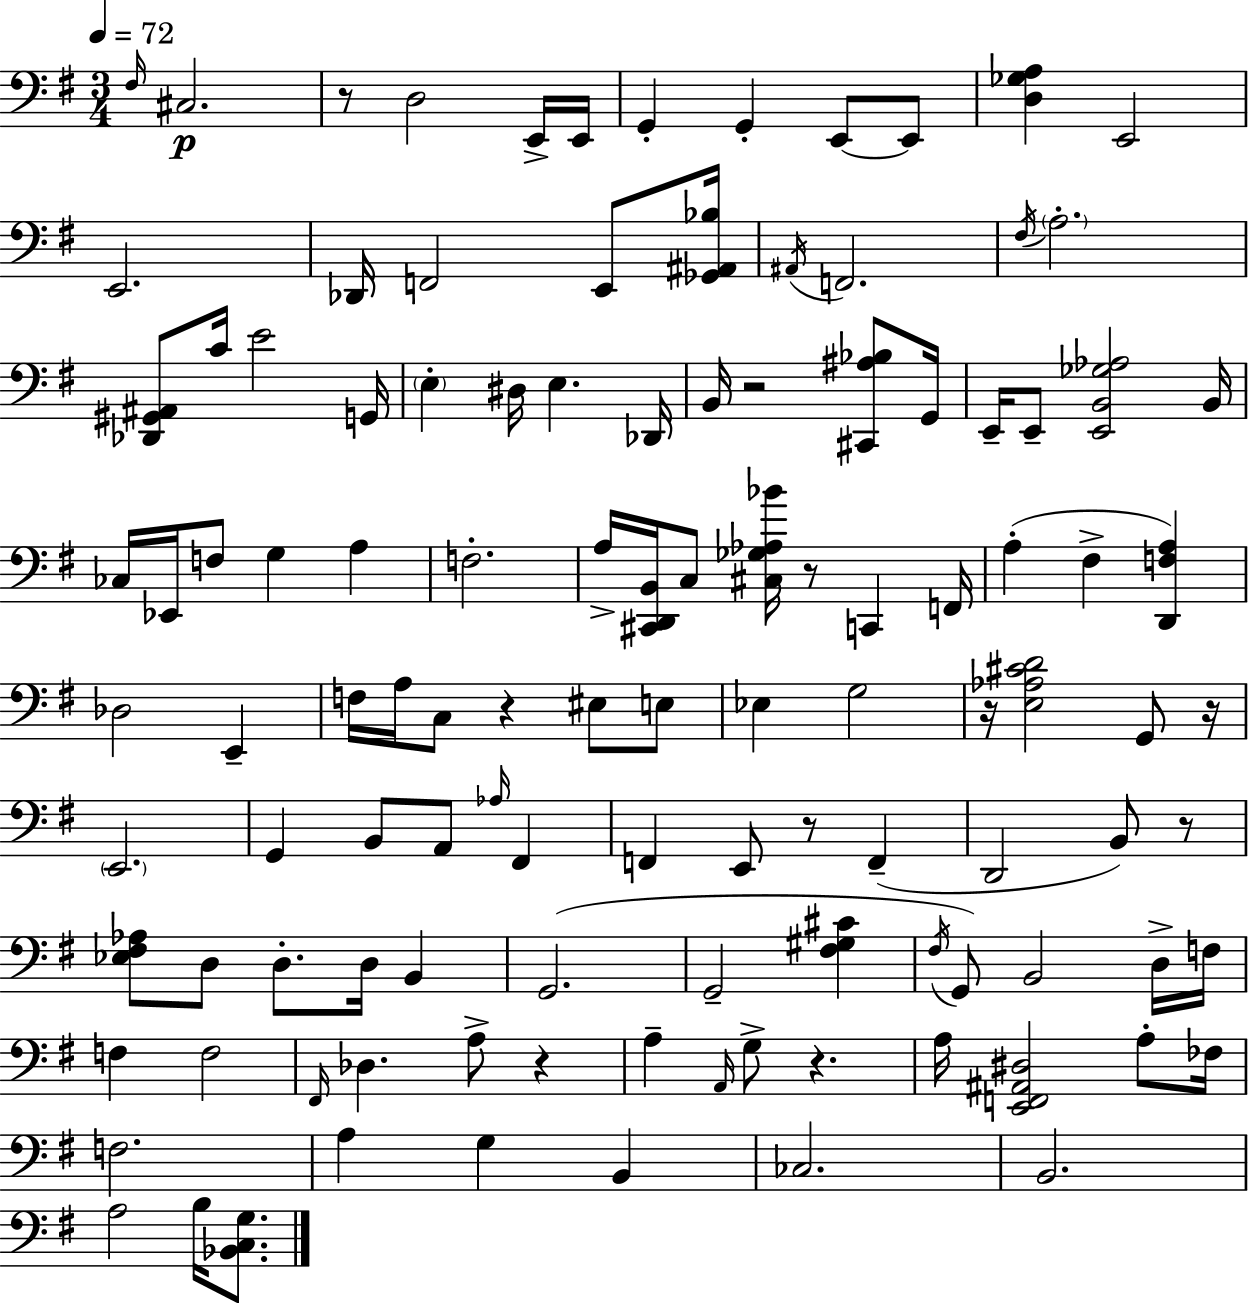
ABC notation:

X:1
T:
M:3/4
L:1/8
Q:1/4=72
K:G clef=bass
{F,/2} !p!^C,6 | z D,4 !accent!E,,/2 E,,/2 | .G,,2 .G,,2 E,,- E,, | [D,_G,A,]2 E,,4 |
E,,6 | _D,,/2 =F,,4 E,, [_G,,^A,,_B,]/2 | {/^A,,/2} =F,,6 | {/F,/2} .A,6 |
[_D,,^G,,^A,,] C/2 E4 =G,,/2 | .E,2 ^D,/2 E,3 _D,,/2 | B,,/2 z4 [^C,,^A,_B,] G,,/2 | !tenuto!E,,/2 !tenuto!E,, [E,,B,,_G,_A,]4 B,,/2 |
_C,/2 _E,,/2 =F, G,2 A,2 | .=F,6 | !accent!A,/2 [^C,,D,,B,,]/2 =C, [^C,_G,_A,_B]/2 z =C,,2 =F,,/2 | (.A,2 !accent!F,2 [D,,=F,A,]2) |
_D,4 !tenuto!E,,2 | =F,/2 A,/2 C, z2 ^E, =E, | _E,2 G,4 | z/2 [E,_A,^CD]4 G,, z/2 |
E,,6 | G,,2 B,, A,, {_A,/2} F,,2 | =F,,2 E,, z (!tenuto!=F,,2 | D,,4 B,,) z |
[_E,F,_A,] D, .D,3/2 D,/2 B,,2 | (G,,6 | !tenuto!G,,4 [F,^G,^C]2 | {/F,/2} G,,) B,,4 !accent!D,/2 =F,/2 |
=F,2 =F,4 | {F,,/2} _D,3 !accent!A, z2 | !tenuto!A,2 {A,,/2} !accent!G, z3 | A,/2 [E,,=F,,^A,,^D,]4 .=A, _F,/2 |
=F,6 | A,2 G,2 B,,2 | _C,6 | B,,6 |
A,4 B,/2 [_B,,C,G,]3/2 |]